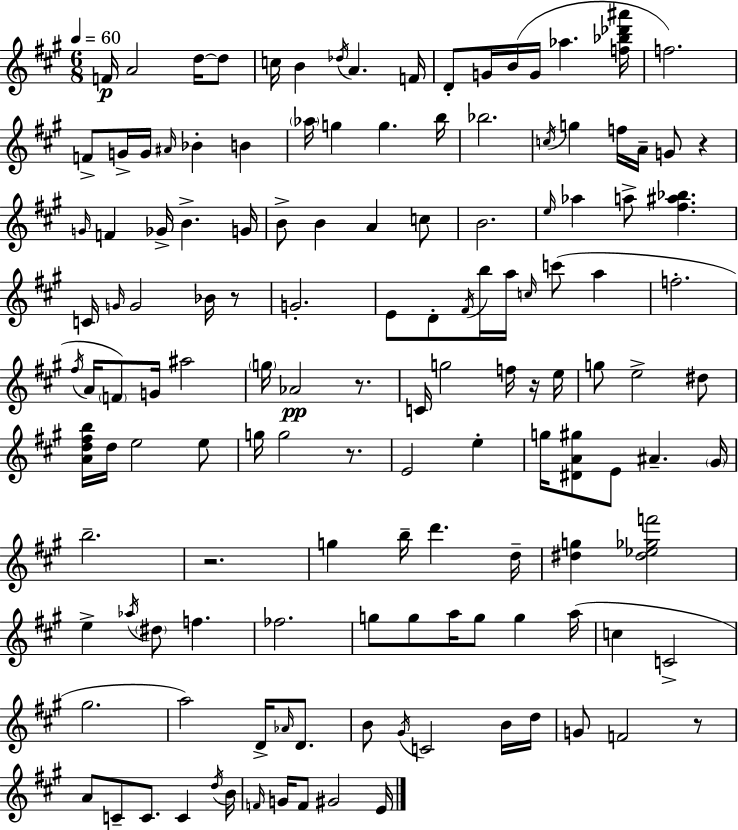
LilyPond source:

{
  \clef treble
  \numericTimeSignature
  \time 6/8
  \key a \major
  \tempo 4 = 60
  f'16\p a'2 d''16~ d''8 | c''16 b'4 \acciaccatura { des''16 } a'4. f'16 | d'8-. g'16 b'16( g'16 aes''4. <f'' bes'' des''' ais'''>16 | f''2.) | \break f'8-> g'16-> g'16 \grace { ais'16 } bes'4-. b'4 | \parenthesize aes''16 g''4 g''4. b''16 | bes''2. | \acciaccatura { c''16 } g''4 f''16 a'16-- g'8 r4 | \break \grace { g'16 } f'4 ges'16-> b'4.-> g'16 | b'8-> b'4 a'4 c''8 | b'2. | \grace { e''16 } aes''4 a''8-> <fis'' ais'' bes''>4. | \break c'16 \grace { g'16 } g'2 bes'16 r8 | g'2.-. | e'8 d'8-. \acciaccatura { fis'16 } b''16 a''16 \grace { c''16 } c'''8( a''4 | f''2.-. | \break \acciaccatura { fis''16 } a'16 \parenthesize f'8) g'16 ais''2 | \parenthesize g''16 aes'2\pp r8. | c'16 g''2 f''16 r16 e''16 | g''8 e''2-> dis''8 | \break <a' d'' fis'' b''>16 d''16 e''2 e''8 | g''16 g''2 r8. | e'2 e''4-. | g''16 <dis' a' gis''>8 e'8 ais'4.-- \parenthesize gis'16 | \break b''2.-- | r2. | g''4 b''16-- d'''4. d''16-- | <dis'' g''>4 <dis'' ees'' ges'' f'''>2 | \break e''4-> \acciaccatura { aes''16 } \parenthesize dis''8 f''4. | fes''2. | g''8 g''8 a''16 g''8 g''4 a''16( | c''4 c'2-> | \break gis''2. | a''2) d'16-> \grace { aes'16 } d'8. | b'8 \acciaccatura { gis'16 } c'2 b'16 d''16 | g'8 f'2 r8 | \break a'8 c'8-- c'8. c'4 \acciaccatura { d''16 } b'16 | \grace { f'16 } g'16 f'8 gis'2 e'16 | \bar "|."
}